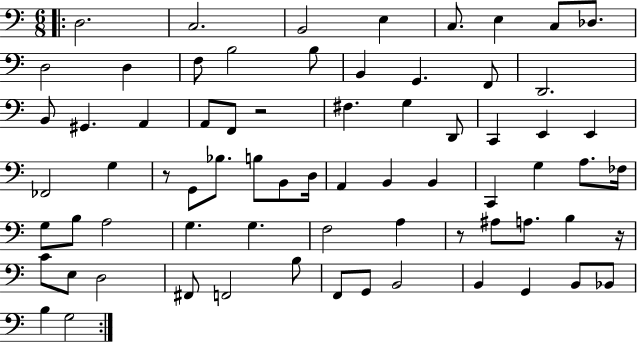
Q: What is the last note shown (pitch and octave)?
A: G3